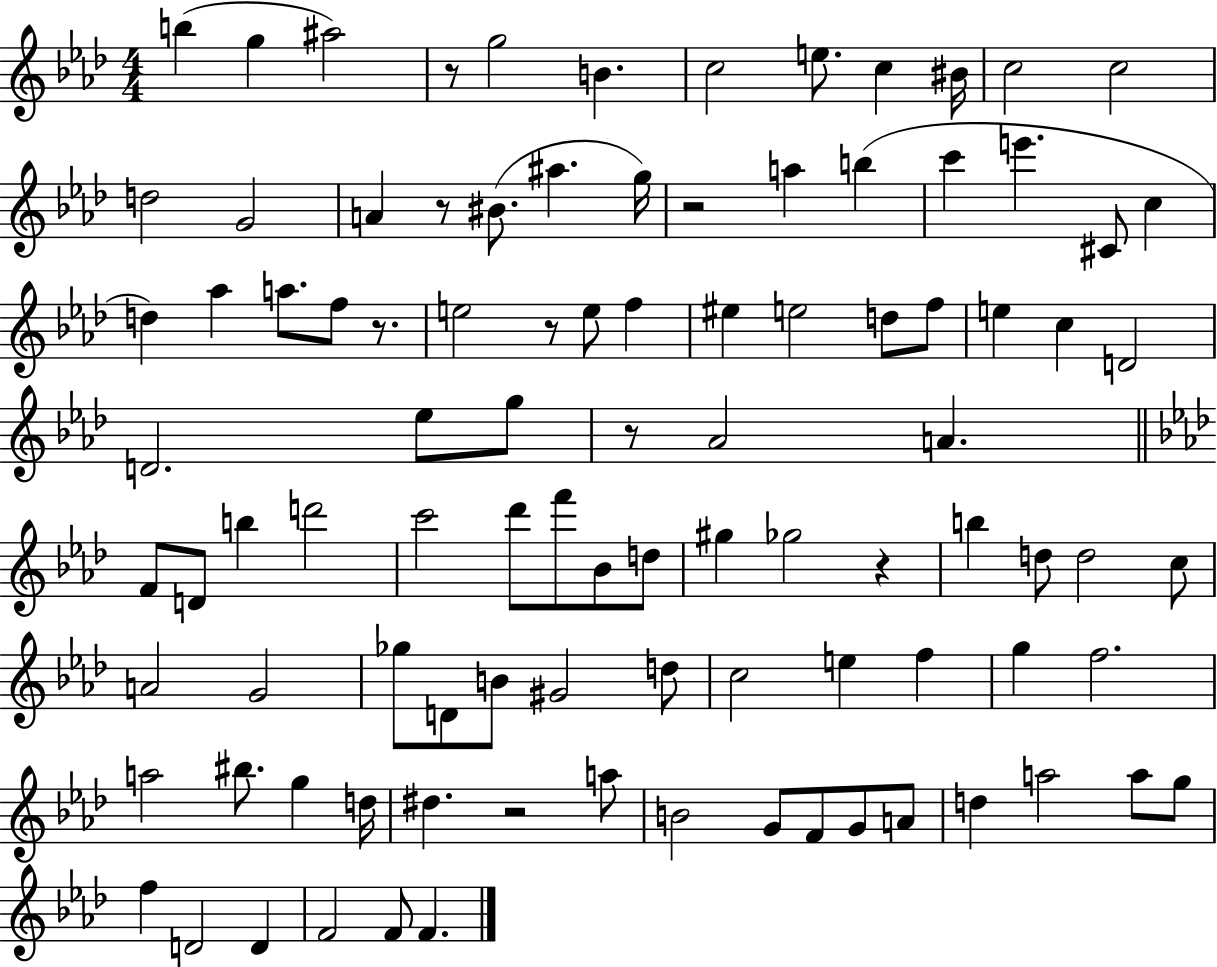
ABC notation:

X:1
T:
M:4/4
L:1/8
K:Ab
(=b2 g2 ^a4) | z g4 =B3 | c4 =e3/2 c2 ^B/2 | c4 c4 |
=d4 G4 | =A2 z (^B3/2 ^a3 g/2) | z4 =a2 (=b2 | c'2 =e'3 ^C =c2 |
=d2) a2 =a3/2 f z3/2 | =e4 z =e f2 | ^e2 =e4 =d f | =e2 c2 =D4 |
=D6 e g | z A4 =A3 ||
K:Ab
F =D =b2 =d'4 | c'4 d' f' B =d | ^g2 _g4 z2 | =b2 =d =d4 c |
=A4 G4 | _g =D =B ^G4 =d | c4 =e2 f2 | g2 f6 |
=a4 ^b3/2 g2 =d/2 | ^d3 z4 =a | =B4 G F G =A | =d2 =a4 =a g |
f2 =D4 =D2 | F4 F F3 |]